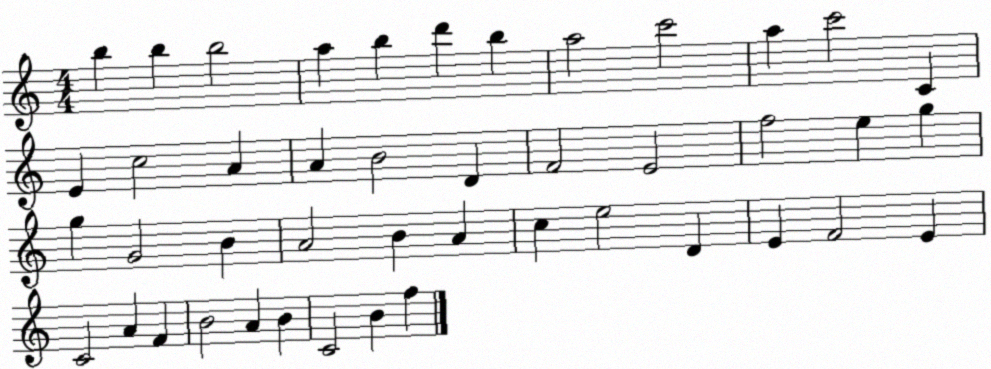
X:1
T:
M:4/4
L:1/8
K:C
b2 b2 b4 | a2 b2 d'2 b2 | a4 c'4 | a2 c'4 C2 |
E2 c4 A2 | A2 B4 D2 | F4 E4 | f4 e2 g2 |
g2 G4 B2 | A4 B2 A2 | c2 e4 D2 | E2 F4 E2 |
C4 A2 F2 | B4 A2 B2 | C4 B2 f2 |]